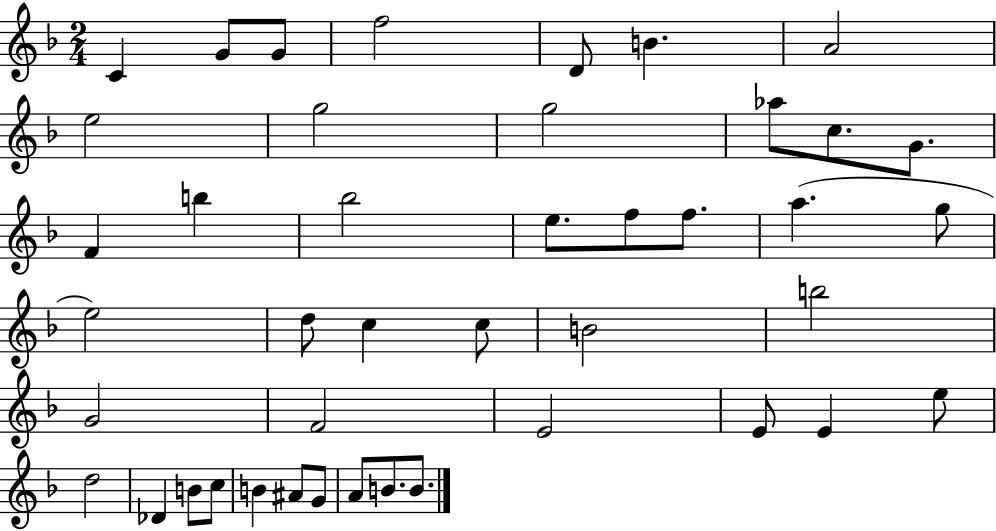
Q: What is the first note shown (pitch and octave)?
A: C4